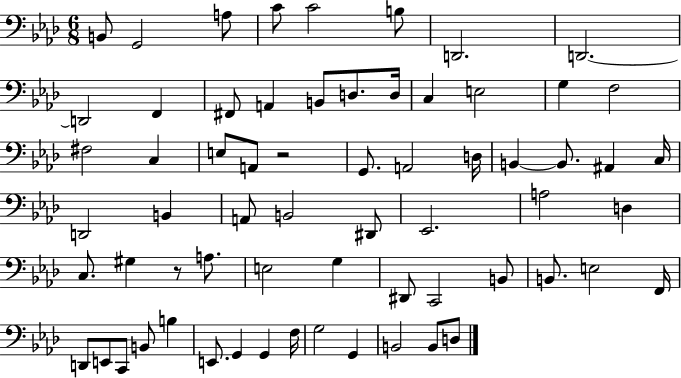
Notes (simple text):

B2/e G2/h A3/e C4/e C4/h B3/e D2/h. D2/h. D2/h F2/q F#2/e A2/q B2/e D3/e. D3/s C3/q E3/h G3/q F3/h F#3/h C3/q E3/e A2/e R/h G2/e. A2/h D3/s B2/q B2/e. A#2/q C3/s D2/h B2/q A2/e B2/h D#2/e Eb2/h. A3/h D3/q C3/e. G#3/q R/e A3/e. E3/h G3/q D#2/e C2/h B2/e B2/e. E3/h F2/s D2/e E2/e C2/e B2/e B3/q E2/e. G2/q G2/q F3/s G3/h G2/q B2/h B2/e D3/e